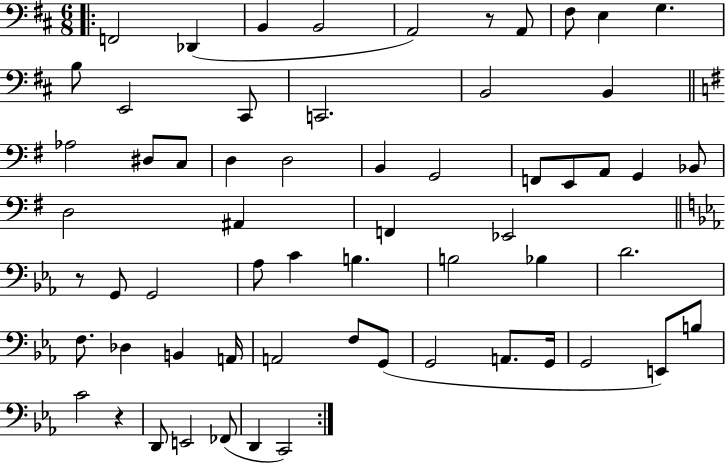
F2/h Db2/q B2/q B2/h A2/h R/e A2/e F#3/e E3/q G3/q. B3/e E2/h C#2/e C2/h. B2/h B2/q Ab3/h D#3/e C3/e D3/q D3/h B2/q G2/h F2/e E2/e A2/e G2/q Bb2/e D3/h A#2/q F2/q Eb2/h R/e G2/e G2/h Ab3/e C4/q B3/q. B3/h Bb3/q D4/h. F3/e. Db3/q B2/q A2/s A2/h F3/e G2/e G2/h A2/e. G2/s G2/h E2/e B3/e C4/h R/q D2/e E2/h Fb2/e D2/q C2/h